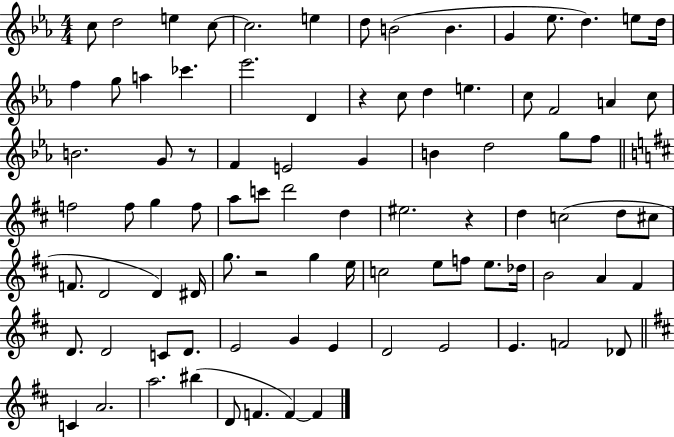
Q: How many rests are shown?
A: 4